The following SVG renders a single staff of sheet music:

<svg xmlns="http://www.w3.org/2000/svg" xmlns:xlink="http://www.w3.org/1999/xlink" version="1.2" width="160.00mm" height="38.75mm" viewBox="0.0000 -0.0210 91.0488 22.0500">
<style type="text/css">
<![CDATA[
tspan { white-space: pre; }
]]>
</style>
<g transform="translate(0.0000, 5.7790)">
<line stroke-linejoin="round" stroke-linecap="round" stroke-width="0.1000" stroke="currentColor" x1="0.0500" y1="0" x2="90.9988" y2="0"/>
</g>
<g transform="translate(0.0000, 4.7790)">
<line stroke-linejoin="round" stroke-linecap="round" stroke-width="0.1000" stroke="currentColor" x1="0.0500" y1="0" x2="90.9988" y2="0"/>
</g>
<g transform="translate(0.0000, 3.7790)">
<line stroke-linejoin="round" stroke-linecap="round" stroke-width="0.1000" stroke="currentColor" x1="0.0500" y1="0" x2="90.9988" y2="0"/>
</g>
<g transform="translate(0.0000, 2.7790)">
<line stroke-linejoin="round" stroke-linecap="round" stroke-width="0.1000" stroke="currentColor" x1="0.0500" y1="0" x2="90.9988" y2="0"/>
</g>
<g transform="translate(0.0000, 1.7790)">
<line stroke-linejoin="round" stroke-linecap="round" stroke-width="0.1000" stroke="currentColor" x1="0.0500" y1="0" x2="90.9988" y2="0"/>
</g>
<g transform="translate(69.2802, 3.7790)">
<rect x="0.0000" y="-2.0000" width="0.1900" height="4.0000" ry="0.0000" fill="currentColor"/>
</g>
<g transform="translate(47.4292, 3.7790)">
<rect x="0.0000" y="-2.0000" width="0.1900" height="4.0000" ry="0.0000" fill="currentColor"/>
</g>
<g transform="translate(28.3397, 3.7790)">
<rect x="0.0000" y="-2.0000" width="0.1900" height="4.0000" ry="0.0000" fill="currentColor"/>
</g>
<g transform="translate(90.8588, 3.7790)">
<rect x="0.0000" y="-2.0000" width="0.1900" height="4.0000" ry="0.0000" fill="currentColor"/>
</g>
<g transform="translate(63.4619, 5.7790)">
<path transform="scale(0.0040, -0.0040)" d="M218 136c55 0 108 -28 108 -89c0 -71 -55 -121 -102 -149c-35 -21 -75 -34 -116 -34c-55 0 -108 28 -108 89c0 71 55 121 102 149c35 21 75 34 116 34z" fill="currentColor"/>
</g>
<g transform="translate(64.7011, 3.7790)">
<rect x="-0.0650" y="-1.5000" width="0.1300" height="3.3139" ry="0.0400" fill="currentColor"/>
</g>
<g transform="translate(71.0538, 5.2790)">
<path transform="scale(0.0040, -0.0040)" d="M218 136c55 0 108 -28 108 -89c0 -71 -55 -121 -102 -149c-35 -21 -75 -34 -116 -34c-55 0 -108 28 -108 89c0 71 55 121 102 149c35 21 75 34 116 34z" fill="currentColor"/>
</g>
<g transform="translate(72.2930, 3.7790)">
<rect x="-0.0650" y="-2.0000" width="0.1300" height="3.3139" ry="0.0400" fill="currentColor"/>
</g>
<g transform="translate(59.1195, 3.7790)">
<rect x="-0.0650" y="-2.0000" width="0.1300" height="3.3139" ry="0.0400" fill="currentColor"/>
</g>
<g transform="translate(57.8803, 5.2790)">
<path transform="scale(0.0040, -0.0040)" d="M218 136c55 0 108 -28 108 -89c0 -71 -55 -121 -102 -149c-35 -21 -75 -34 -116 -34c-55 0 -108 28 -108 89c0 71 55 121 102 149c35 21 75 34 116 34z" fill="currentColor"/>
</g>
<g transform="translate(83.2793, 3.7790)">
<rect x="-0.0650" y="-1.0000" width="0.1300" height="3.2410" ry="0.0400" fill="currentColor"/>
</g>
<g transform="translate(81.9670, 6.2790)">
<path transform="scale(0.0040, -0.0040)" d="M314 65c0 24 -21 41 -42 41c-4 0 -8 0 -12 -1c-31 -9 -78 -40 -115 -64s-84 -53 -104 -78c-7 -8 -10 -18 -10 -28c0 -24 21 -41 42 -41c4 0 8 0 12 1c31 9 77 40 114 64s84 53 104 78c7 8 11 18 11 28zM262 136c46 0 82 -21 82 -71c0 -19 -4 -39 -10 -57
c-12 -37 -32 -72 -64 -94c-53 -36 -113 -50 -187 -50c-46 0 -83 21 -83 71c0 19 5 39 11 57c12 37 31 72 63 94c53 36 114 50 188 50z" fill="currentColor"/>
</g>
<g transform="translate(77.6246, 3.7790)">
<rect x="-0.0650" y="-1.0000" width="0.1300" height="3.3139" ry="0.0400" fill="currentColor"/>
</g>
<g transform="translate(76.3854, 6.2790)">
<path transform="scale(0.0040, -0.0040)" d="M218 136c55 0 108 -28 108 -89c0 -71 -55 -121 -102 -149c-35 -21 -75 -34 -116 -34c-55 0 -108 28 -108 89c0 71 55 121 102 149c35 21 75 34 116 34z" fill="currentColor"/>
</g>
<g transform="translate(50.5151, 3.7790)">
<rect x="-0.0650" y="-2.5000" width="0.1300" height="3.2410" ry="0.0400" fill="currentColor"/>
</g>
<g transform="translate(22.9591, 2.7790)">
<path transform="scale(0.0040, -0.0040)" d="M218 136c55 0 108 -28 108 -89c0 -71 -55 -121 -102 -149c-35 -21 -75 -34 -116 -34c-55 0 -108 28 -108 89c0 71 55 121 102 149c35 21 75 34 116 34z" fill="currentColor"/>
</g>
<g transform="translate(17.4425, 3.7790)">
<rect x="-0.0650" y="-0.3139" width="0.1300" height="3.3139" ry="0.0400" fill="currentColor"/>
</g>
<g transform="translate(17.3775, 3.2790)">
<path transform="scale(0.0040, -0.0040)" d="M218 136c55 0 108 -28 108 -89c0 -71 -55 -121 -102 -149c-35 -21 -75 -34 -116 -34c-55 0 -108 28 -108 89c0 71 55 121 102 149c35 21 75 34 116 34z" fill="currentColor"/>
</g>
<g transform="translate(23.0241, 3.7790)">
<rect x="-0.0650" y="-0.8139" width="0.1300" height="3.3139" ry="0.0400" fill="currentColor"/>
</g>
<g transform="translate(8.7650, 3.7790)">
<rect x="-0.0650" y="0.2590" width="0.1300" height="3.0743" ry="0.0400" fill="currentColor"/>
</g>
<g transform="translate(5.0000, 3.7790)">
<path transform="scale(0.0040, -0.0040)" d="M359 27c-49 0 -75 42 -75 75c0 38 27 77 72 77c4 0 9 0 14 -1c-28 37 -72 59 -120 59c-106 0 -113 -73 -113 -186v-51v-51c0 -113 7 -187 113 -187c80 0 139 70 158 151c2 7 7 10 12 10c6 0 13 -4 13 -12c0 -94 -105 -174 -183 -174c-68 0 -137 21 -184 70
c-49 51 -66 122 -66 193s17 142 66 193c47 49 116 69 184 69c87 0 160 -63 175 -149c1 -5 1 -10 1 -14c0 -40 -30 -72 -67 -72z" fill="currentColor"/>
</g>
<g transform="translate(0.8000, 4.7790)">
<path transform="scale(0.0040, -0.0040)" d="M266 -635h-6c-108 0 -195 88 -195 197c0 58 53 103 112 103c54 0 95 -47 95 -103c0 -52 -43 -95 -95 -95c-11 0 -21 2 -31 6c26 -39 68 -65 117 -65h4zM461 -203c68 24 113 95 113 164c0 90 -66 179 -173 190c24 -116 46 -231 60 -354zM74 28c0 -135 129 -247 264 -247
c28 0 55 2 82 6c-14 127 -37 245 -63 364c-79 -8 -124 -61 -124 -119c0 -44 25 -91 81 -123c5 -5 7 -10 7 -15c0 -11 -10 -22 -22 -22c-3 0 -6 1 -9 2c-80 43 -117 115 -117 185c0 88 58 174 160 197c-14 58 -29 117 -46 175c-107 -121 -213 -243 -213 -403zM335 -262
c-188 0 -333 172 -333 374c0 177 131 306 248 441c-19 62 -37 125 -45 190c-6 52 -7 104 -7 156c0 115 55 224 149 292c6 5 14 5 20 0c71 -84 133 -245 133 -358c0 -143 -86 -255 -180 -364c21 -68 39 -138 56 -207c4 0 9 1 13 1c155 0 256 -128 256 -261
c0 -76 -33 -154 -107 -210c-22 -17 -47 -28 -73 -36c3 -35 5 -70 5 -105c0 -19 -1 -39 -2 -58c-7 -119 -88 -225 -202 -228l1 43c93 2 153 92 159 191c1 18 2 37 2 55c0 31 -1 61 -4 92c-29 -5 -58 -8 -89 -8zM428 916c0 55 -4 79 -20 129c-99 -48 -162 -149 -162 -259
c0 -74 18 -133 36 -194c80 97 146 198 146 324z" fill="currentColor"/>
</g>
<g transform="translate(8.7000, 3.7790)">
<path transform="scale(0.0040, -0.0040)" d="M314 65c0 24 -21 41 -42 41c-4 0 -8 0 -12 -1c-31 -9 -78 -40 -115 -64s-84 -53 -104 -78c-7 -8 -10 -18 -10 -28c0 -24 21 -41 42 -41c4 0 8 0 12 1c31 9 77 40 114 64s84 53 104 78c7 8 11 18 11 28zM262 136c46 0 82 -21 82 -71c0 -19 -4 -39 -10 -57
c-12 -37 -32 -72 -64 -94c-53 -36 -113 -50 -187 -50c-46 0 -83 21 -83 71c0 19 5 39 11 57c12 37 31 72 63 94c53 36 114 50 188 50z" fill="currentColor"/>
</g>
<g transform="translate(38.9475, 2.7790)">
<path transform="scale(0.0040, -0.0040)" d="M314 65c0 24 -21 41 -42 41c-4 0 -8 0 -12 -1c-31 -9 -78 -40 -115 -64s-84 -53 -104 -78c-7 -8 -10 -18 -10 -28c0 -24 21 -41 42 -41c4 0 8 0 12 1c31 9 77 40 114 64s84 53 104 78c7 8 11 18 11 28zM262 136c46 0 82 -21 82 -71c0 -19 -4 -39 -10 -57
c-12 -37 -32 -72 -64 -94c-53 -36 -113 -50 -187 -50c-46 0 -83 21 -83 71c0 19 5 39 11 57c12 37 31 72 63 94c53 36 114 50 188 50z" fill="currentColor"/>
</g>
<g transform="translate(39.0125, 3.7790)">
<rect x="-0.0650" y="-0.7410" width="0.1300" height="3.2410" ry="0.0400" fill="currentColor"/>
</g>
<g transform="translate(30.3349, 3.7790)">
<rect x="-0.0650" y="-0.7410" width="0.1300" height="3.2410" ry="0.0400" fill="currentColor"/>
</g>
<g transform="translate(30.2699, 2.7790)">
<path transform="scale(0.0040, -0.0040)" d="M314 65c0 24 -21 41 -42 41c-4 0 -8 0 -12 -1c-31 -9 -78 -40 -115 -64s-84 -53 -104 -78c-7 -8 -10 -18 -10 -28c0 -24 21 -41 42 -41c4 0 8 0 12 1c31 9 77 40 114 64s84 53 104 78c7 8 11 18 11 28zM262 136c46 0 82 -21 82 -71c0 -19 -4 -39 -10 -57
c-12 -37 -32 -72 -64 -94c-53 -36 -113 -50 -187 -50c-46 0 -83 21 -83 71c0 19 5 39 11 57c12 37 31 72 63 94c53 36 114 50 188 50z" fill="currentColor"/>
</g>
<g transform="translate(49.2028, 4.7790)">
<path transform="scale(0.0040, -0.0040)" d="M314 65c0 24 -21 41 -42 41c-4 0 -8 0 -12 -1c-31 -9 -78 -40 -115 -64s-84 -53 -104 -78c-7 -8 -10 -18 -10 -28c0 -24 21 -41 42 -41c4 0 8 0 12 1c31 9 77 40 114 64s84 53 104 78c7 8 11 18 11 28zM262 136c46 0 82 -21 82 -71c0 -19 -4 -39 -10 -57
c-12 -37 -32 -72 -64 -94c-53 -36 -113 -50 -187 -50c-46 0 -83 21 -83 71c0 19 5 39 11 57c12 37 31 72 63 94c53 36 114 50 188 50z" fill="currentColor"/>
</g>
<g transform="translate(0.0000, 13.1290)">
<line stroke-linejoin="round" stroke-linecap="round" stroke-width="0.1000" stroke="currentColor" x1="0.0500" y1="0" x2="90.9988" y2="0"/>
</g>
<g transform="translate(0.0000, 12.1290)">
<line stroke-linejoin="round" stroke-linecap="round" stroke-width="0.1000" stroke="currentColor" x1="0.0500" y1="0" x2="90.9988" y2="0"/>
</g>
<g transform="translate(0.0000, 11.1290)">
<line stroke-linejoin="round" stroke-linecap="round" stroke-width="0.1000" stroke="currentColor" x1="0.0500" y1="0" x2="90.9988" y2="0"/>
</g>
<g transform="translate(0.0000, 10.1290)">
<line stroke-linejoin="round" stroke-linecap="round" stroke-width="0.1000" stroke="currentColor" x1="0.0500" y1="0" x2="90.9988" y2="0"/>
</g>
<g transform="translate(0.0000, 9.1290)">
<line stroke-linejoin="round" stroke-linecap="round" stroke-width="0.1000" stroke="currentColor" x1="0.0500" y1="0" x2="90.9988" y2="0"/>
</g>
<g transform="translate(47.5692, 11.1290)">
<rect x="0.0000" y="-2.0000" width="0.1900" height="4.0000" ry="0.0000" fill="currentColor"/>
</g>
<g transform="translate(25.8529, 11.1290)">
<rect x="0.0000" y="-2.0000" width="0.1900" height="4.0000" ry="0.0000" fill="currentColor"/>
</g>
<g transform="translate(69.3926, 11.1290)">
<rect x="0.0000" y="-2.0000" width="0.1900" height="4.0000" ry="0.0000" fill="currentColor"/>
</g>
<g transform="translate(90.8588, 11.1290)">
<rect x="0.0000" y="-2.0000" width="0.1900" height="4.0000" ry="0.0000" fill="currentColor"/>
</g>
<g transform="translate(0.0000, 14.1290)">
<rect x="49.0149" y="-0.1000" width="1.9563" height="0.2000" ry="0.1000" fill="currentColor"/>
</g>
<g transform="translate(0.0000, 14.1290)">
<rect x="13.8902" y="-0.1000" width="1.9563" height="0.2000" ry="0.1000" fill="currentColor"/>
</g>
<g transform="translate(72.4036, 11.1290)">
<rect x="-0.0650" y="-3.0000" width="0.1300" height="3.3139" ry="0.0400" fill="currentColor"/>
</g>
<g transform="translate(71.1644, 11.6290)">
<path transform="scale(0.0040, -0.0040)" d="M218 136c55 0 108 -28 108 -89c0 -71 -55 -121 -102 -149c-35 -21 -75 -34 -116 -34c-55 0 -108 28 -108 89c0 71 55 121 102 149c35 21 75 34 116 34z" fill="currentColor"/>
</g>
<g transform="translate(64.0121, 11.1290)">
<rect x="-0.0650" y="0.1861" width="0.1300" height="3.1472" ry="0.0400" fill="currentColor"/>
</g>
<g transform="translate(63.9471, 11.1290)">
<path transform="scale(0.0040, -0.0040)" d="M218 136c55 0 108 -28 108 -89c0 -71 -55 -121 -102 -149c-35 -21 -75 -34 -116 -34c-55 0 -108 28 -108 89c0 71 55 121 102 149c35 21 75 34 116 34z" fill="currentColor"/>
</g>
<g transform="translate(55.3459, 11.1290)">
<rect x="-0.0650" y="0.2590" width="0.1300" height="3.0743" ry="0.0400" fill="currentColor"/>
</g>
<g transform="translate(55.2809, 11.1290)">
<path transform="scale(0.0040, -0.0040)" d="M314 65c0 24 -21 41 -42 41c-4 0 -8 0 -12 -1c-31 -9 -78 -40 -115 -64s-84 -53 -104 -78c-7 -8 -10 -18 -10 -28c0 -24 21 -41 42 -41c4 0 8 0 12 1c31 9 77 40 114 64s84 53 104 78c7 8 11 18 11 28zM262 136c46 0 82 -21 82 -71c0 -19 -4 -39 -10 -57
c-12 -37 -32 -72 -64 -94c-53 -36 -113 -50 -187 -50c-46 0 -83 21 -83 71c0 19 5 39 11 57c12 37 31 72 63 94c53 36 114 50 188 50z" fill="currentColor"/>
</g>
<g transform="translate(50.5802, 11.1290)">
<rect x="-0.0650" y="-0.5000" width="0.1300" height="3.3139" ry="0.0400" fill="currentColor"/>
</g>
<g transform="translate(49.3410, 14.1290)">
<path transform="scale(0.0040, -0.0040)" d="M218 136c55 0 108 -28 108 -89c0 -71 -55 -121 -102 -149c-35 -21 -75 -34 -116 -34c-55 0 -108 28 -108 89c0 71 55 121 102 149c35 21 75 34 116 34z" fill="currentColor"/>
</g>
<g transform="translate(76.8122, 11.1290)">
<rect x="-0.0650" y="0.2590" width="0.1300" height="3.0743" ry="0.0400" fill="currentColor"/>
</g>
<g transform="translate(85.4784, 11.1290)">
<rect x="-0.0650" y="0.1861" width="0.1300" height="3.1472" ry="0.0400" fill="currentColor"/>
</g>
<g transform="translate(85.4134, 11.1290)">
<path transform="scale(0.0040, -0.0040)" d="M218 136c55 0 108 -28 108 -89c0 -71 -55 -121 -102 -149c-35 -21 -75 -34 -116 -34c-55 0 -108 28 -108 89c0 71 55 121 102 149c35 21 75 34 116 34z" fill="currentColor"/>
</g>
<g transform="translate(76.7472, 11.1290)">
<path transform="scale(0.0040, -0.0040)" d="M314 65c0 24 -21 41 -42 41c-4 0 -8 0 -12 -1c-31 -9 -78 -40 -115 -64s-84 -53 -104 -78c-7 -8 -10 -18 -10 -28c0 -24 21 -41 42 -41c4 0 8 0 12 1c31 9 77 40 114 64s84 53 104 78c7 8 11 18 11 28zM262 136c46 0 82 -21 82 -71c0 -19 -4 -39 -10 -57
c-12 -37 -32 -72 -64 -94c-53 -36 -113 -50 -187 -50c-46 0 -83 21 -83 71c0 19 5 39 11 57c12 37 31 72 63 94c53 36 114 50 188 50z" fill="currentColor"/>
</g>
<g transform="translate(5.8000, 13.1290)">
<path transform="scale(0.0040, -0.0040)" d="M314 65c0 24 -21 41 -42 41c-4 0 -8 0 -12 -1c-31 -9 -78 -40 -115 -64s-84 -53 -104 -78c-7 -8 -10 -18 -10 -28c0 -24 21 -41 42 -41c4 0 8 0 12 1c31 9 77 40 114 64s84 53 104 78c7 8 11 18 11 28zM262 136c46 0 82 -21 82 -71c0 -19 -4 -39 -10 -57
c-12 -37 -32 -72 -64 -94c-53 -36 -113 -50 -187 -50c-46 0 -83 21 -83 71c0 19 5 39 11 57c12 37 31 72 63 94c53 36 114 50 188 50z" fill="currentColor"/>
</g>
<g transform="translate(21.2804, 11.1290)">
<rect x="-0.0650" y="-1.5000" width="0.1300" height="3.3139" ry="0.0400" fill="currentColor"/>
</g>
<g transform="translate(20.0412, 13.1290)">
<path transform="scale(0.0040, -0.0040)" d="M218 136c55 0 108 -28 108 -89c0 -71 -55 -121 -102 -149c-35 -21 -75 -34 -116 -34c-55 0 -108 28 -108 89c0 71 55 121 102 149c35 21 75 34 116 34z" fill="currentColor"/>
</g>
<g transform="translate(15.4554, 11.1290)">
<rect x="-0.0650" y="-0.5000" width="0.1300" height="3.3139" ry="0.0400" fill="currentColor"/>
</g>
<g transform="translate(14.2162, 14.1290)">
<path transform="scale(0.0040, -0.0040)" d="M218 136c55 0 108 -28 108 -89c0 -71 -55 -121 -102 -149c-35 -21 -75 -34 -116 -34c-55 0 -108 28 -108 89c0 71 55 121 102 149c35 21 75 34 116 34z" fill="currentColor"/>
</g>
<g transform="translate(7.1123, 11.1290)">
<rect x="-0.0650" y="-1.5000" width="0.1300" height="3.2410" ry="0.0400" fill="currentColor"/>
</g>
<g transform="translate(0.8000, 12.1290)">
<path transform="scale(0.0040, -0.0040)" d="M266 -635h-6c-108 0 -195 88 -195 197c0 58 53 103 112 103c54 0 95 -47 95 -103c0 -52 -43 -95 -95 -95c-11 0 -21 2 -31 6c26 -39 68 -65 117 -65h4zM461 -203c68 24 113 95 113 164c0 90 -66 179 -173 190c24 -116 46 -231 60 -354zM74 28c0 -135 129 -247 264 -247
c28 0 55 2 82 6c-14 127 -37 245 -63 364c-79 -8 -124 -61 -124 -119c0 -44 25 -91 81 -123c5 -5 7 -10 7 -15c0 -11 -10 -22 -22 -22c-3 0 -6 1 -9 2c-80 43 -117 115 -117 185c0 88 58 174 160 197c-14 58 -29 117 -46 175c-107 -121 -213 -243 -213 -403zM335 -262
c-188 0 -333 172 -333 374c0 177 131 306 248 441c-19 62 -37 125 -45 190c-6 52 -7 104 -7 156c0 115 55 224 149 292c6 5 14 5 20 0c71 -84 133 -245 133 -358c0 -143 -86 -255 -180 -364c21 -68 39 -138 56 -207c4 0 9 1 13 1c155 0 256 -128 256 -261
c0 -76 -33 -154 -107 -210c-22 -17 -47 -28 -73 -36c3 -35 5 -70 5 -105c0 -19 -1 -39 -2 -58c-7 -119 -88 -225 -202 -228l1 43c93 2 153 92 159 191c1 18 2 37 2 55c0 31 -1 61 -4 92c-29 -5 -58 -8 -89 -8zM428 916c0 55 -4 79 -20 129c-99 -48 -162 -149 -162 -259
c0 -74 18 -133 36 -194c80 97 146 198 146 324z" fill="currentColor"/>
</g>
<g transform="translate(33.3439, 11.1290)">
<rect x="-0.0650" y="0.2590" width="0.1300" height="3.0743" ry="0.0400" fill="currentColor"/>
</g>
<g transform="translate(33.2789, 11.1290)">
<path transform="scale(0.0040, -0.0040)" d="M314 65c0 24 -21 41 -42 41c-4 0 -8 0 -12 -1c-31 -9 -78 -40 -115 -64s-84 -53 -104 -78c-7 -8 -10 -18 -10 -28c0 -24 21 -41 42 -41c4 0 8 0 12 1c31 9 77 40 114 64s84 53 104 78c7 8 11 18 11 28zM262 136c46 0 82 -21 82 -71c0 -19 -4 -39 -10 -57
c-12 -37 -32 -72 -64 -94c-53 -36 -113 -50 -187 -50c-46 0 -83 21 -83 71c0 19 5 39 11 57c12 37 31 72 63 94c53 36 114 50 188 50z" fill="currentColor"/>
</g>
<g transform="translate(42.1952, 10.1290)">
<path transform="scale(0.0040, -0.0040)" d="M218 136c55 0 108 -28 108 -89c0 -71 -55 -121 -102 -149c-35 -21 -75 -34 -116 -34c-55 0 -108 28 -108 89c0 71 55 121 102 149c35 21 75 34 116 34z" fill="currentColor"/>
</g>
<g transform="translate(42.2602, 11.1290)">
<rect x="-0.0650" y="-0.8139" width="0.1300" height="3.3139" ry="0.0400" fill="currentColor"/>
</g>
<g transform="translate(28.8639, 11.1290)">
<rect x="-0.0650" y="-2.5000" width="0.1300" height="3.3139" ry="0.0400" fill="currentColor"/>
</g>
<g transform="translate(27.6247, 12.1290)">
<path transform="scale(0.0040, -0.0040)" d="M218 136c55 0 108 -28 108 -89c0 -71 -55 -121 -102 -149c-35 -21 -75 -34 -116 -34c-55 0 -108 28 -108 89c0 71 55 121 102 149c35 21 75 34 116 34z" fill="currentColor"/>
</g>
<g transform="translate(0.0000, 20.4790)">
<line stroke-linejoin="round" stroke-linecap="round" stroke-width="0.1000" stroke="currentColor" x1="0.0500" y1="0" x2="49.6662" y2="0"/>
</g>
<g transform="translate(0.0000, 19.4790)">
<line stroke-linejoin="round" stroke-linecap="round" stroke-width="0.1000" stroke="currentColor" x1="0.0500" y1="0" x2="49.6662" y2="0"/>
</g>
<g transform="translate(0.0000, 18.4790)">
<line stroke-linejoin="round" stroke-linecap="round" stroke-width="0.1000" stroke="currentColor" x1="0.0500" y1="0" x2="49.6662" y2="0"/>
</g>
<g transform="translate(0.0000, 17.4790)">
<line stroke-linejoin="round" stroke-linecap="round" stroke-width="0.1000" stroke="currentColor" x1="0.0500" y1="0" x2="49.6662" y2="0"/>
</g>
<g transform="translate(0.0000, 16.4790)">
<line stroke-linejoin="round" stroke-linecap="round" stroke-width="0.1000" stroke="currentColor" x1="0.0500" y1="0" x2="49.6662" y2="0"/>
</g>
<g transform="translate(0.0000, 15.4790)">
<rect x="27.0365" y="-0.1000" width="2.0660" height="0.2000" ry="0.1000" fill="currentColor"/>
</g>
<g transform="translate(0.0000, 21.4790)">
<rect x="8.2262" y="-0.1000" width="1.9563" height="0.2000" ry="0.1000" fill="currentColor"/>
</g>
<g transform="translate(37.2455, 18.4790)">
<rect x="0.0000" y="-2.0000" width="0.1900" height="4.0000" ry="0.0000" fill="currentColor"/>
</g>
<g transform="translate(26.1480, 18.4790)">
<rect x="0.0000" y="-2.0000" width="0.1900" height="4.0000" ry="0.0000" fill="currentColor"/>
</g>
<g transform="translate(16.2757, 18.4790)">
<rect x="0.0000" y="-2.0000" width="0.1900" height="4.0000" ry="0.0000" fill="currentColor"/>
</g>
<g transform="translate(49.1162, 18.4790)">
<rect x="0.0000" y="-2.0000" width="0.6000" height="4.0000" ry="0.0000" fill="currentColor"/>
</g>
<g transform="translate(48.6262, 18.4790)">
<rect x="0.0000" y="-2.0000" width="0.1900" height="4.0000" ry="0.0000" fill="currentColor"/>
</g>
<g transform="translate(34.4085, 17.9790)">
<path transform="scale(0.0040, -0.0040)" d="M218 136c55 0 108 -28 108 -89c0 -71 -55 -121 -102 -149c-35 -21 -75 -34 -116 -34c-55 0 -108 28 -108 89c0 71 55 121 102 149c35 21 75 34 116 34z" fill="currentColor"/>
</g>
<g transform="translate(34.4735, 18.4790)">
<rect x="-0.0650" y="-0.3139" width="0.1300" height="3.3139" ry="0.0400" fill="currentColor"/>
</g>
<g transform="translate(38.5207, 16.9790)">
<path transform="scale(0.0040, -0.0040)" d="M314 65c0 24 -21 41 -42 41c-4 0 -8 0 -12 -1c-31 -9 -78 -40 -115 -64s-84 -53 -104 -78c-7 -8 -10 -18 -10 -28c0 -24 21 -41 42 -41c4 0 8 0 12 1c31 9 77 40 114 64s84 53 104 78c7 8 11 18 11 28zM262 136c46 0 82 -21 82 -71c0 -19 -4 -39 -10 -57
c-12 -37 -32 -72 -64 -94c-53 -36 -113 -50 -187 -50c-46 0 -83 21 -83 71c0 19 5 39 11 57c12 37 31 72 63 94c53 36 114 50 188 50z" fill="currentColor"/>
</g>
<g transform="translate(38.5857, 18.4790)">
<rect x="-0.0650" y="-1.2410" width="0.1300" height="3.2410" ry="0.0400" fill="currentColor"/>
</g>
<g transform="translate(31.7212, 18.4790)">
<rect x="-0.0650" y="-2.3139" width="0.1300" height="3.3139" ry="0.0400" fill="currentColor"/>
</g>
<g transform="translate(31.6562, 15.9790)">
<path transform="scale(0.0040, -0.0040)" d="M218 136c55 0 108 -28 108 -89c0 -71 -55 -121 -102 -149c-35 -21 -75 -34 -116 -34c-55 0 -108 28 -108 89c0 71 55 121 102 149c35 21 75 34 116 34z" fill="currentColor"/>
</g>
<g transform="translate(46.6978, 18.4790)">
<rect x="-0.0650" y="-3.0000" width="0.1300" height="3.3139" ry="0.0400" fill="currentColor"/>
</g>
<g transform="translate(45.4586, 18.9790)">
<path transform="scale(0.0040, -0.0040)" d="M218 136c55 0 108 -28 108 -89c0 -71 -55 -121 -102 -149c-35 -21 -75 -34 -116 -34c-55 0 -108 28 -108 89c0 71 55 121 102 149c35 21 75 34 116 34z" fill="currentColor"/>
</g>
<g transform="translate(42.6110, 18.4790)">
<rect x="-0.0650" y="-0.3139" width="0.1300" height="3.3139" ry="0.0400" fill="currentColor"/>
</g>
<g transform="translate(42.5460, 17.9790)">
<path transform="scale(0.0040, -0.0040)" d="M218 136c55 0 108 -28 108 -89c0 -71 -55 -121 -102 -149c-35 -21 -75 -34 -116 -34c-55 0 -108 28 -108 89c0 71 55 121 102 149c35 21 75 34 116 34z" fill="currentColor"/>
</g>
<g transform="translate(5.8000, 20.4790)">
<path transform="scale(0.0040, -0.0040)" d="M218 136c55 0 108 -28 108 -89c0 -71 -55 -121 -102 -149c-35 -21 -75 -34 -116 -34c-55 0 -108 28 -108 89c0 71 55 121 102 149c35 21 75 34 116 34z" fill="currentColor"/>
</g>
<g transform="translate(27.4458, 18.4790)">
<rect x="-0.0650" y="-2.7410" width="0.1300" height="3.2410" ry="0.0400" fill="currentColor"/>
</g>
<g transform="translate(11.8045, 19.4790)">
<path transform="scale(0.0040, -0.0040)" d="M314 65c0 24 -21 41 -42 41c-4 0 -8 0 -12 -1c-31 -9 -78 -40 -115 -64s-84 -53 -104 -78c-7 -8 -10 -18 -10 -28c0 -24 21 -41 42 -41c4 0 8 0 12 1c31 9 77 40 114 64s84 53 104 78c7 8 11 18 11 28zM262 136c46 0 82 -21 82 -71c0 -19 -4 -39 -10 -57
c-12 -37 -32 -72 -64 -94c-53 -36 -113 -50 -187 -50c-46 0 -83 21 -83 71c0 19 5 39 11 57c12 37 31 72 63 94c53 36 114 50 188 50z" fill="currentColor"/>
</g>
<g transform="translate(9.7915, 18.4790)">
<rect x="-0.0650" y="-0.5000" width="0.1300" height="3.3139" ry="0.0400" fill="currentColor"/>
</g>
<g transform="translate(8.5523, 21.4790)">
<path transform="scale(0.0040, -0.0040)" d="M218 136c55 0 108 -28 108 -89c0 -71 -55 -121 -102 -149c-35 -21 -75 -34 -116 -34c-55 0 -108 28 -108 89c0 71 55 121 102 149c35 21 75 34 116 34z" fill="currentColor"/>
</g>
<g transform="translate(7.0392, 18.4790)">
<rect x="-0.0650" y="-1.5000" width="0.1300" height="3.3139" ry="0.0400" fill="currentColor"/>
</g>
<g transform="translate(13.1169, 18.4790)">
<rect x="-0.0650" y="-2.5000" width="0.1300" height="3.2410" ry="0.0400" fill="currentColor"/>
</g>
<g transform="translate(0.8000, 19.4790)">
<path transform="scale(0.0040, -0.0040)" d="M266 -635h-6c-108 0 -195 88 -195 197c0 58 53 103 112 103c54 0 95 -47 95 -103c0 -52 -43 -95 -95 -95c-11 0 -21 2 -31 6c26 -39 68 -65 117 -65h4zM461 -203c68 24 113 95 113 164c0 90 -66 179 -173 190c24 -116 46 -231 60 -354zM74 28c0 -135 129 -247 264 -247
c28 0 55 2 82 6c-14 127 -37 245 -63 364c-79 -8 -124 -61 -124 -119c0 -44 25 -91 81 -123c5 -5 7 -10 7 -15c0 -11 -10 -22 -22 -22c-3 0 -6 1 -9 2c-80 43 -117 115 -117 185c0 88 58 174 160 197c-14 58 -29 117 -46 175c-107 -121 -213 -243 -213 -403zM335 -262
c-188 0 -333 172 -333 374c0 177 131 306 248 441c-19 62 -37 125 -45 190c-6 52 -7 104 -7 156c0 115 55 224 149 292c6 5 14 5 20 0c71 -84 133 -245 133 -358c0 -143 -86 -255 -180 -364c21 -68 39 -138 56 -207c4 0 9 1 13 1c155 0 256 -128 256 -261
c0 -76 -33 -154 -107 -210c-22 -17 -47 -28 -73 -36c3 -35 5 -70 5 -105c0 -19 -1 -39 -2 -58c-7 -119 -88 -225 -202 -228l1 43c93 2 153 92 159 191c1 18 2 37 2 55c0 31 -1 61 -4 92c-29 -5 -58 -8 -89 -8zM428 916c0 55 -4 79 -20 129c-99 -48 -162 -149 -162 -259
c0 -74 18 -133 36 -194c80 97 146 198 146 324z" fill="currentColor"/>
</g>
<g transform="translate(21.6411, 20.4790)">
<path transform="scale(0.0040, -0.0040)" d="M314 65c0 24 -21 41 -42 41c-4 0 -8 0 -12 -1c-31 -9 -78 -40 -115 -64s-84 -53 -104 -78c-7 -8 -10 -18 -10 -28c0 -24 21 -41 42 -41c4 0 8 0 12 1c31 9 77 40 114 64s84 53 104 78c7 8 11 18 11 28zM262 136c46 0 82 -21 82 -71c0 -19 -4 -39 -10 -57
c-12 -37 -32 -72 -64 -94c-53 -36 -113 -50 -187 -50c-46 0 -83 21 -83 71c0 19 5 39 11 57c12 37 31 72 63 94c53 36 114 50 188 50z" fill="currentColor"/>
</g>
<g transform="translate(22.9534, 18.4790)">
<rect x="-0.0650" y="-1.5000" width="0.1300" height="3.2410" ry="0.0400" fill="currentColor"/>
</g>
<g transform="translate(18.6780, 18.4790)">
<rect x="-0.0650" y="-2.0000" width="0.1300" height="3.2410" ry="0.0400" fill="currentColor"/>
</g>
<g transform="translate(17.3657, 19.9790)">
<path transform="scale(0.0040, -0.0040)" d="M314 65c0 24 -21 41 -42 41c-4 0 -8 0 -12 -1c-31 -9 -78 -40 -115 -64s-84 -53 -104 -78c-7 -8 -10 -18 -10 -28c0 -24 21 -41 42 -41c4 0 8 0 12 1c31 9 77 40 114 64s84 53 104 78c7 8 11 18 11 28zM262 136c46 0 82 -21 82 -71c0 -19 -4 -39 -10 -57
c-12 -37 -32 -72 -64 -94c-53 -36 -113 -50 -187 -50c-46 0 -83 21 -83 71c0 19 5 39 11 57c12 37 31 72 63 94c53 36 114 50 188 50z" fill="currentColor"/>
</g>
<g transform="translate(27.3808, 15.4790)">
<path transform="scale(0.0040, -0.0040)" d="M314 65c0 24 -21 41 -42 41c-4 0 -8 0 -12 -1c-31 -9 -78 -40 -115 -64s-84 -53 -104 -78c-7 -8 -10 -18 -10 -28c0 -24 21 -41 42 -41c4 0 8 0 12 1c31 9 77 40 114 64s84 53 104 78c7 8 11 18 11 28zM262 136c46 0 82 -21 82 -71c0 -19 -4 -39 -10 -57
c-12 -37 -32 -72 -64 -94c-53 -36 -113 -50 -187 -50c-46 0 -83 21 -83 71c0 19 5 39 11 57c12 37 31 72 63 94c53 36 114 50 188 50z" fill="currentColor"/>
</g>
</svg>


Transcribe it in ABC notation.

X:1
T:
M:C
L:1/8
K:C
B4 c2 d2 | d4 d4 | G4 F2 E2 | F2 D2 D4 |
E4 C2 E2 | G2 B4 d2 | C2 B4 B2 | A2 B4 B2 |
E2 C2 G4 | F4 E4 | a4 g2 c2 | e4 c2 A2 |]